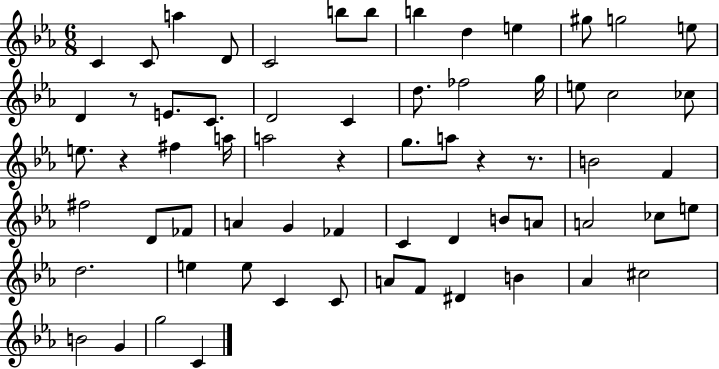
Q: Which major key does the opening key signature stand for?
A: Eb major